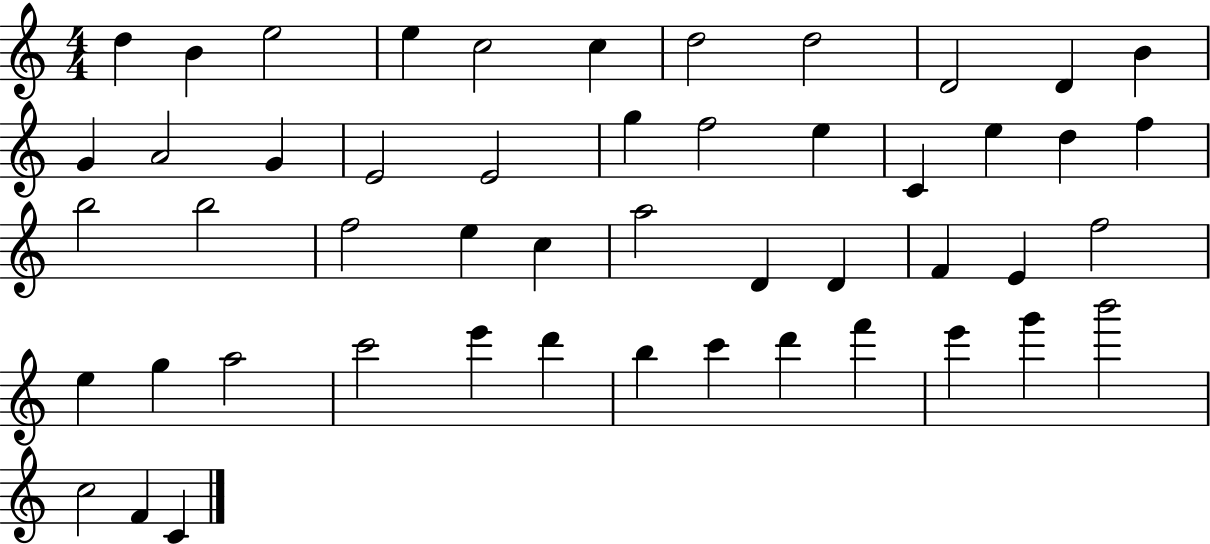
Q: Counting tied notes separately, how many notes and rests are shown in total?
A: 50